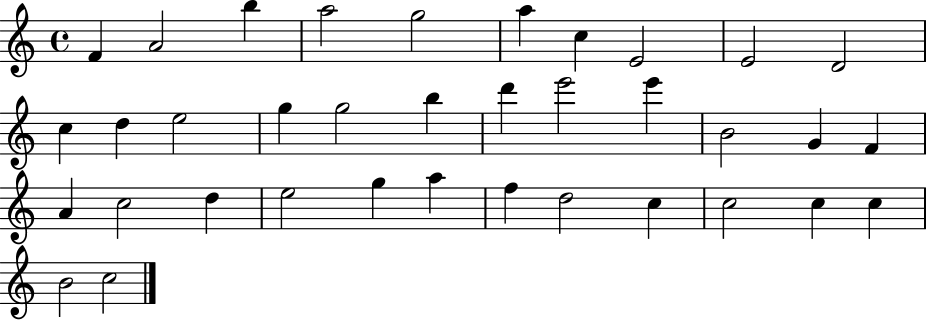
X:1
T:
M:C
L:1/8
K:C
F2 A4 b2 | a4 g4 | a2 c2 E4 | E4 D4 |
c2 d2 e4 | g2 g4 b2 | d'2 e'4 e'2 | B4 G2 F2 |
A2 c4 d2 | e4 g2 a2 | f2 d4 c2 | c4 c2 c2 |
B4 c4 |]